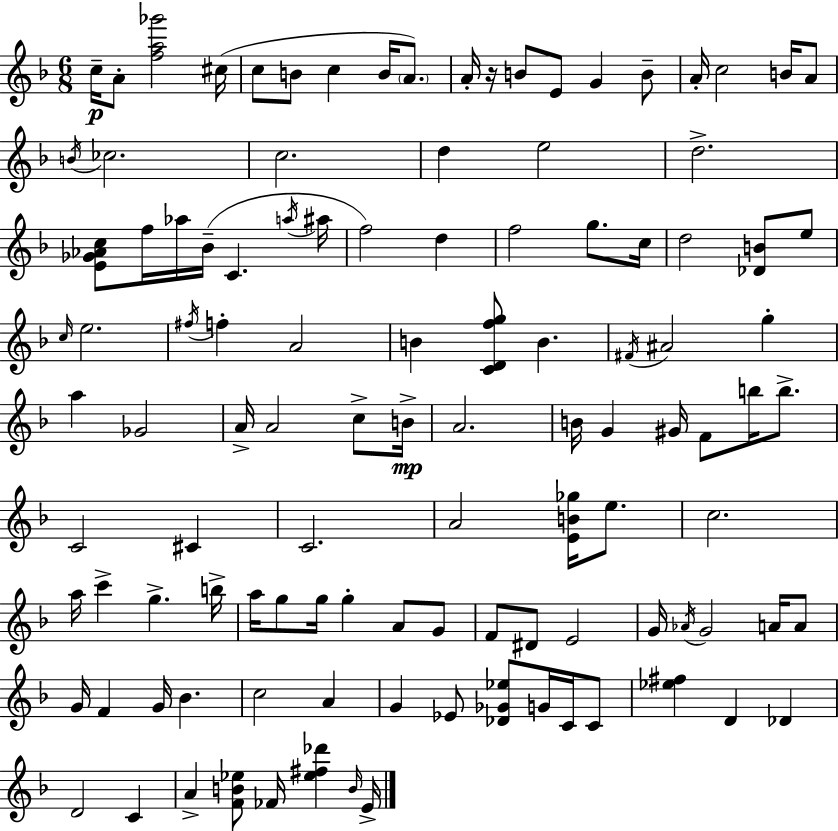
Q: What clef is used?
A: treble